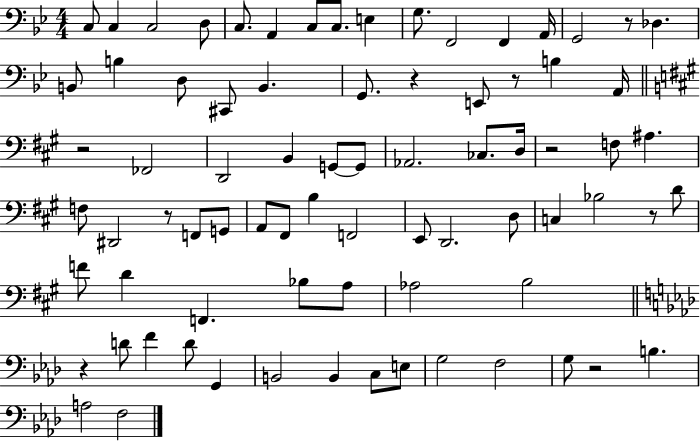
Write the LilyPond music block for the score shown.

{
  \clef bass
  \numericTimeSignature
  \time 4/4
  \key bes \major
  c8 c4 c2 d8 | c8. a,4 c8 c8. e4 | g8. f,2 f,4 a,16 | g,2 r8 des4. | \break b,8 b4 d8 cis,8 b,4. | g,8. r4 e,8 r8 b4 a,16 | \bar "||" \break \key a \major r2 fes,2 | d,2 b,4 g,8~ g,8 | aes,2. ces8. d16 | r2 f8 ais4. | \break f8 dis,2 r8 f,8 g,8 | a,8 fis,8 b4 f,2 | e,8 d,2. d8 | c4 bes2 r8 d'8 | \break f'8 d'4 f,4. bes8 a8 | aes2 b2 | \bar "||" \break \key f \minor r4 d'8 f'4 d'8 g,4 | b,2 b,4 c8 e8 | g2 f2 | g8 r2 b4. | \break a2 f2 | \bar "|."
}